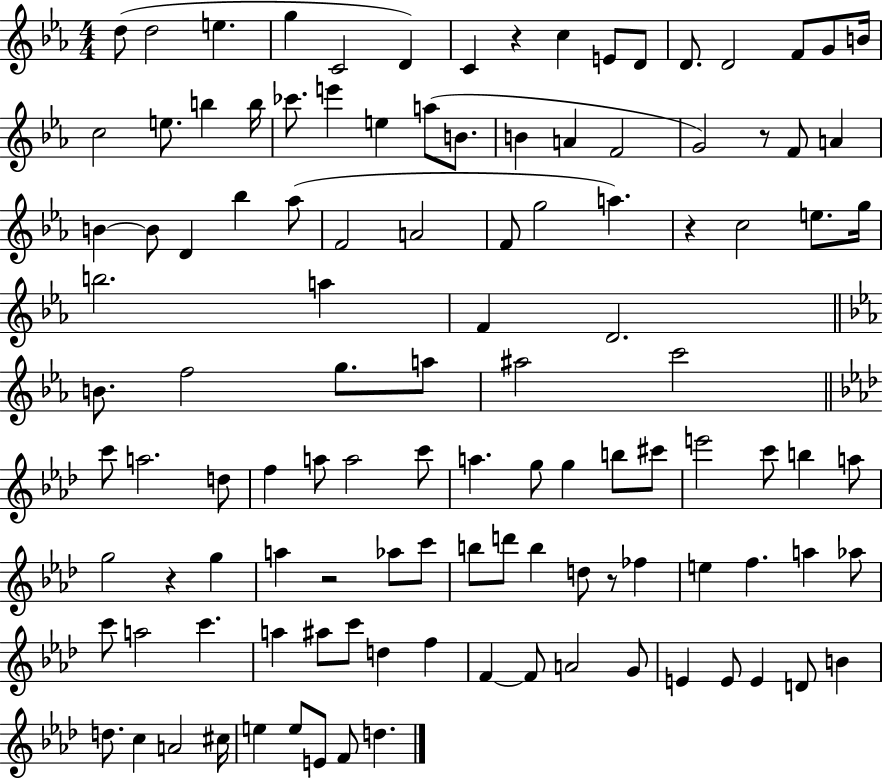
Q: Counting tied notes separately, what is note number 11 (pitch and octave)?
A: D4